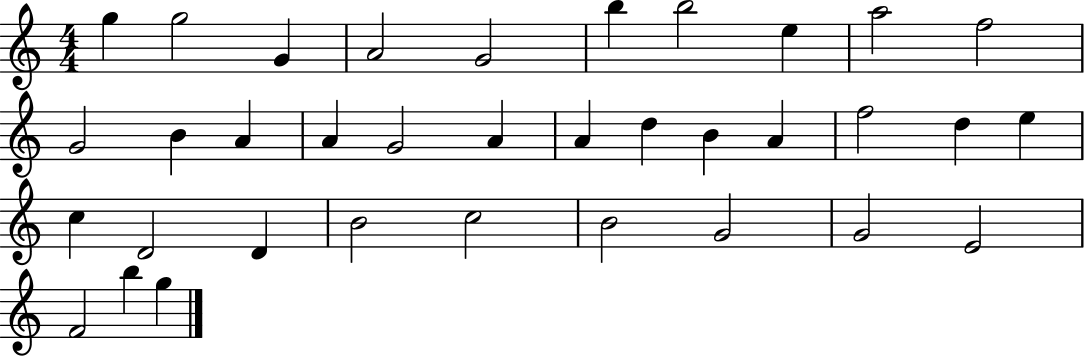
G5/q G5/h G4/q A4/h G4/h B5/q B5/h E5/q A5/h F5/h G4/h B4/q A4/q A4/q G4/h A4/q A4/q D5/q B4/q A4/q F5/h D5/q E5/q C5/q D4/h D4/q B4/h C5/h B4/h G4/h G4/h E4/h F4/h B5/q G5/q